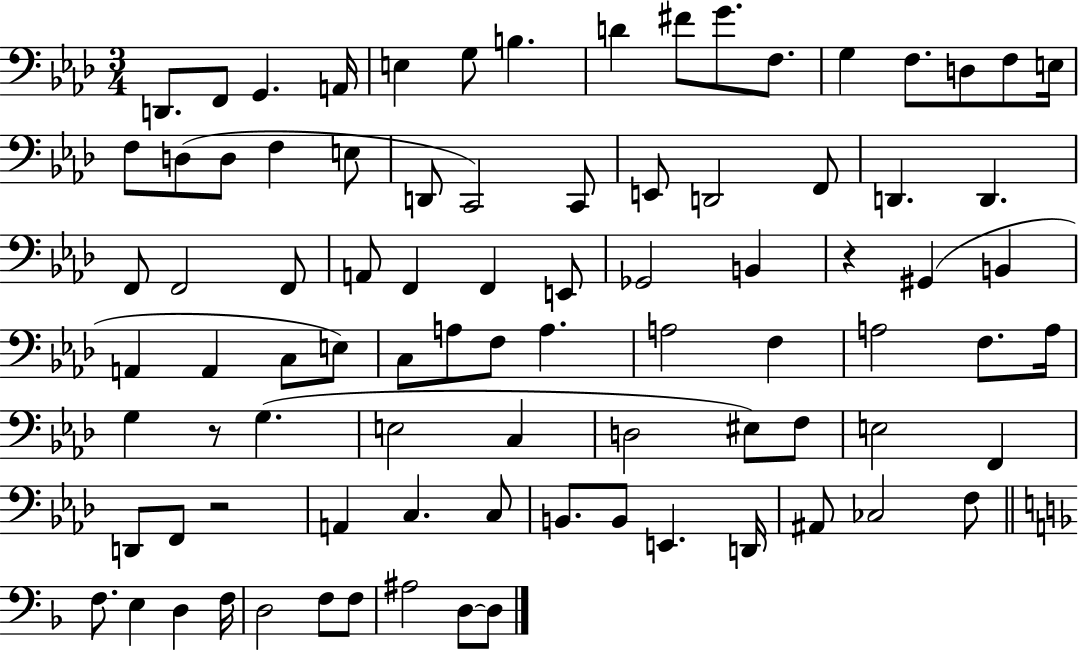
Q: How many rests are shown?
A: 3